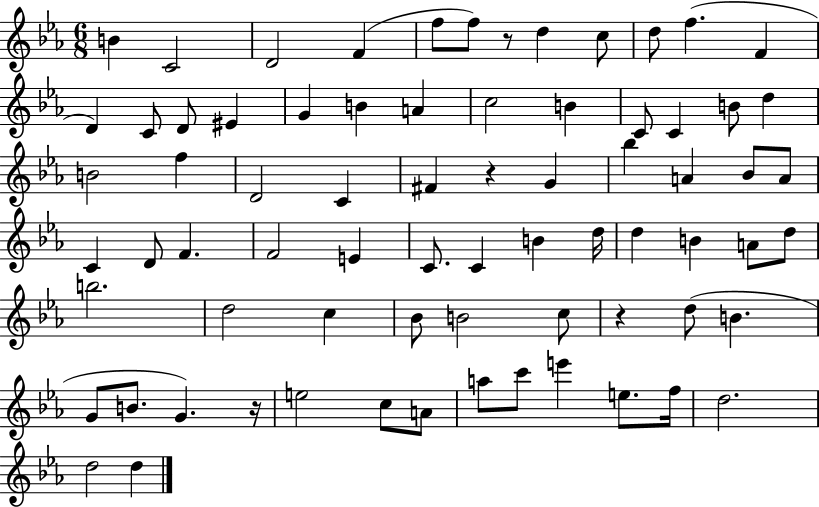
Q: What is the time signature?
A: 6/8